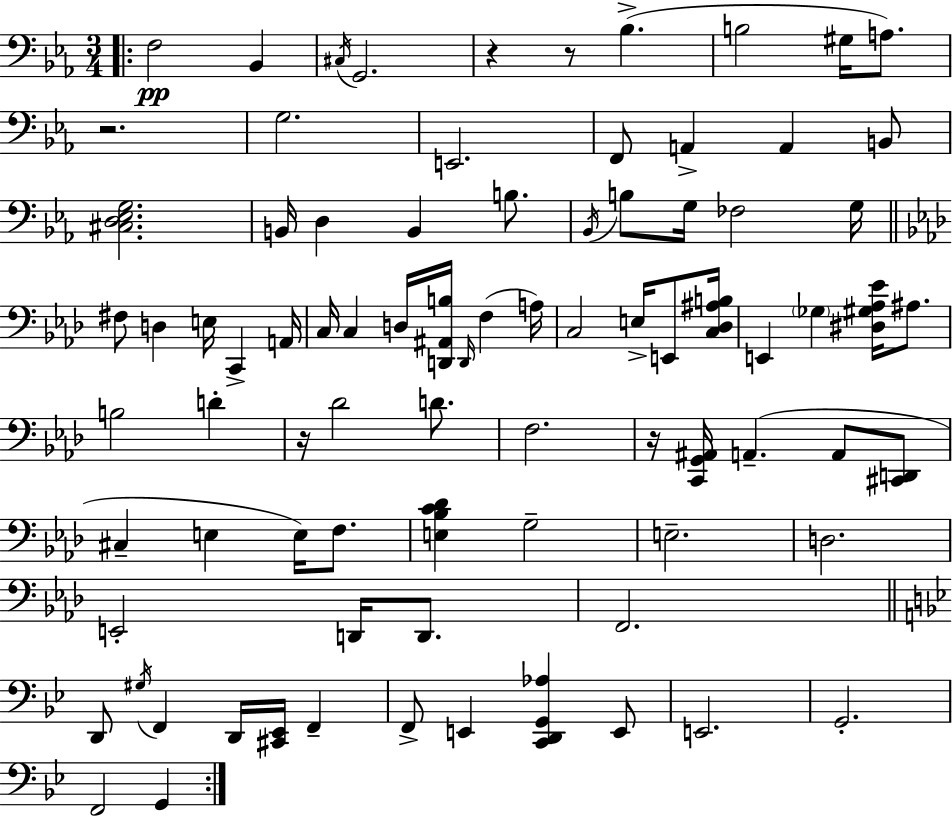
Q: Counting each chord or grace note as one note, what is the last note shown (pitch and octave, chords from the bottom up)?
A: G2